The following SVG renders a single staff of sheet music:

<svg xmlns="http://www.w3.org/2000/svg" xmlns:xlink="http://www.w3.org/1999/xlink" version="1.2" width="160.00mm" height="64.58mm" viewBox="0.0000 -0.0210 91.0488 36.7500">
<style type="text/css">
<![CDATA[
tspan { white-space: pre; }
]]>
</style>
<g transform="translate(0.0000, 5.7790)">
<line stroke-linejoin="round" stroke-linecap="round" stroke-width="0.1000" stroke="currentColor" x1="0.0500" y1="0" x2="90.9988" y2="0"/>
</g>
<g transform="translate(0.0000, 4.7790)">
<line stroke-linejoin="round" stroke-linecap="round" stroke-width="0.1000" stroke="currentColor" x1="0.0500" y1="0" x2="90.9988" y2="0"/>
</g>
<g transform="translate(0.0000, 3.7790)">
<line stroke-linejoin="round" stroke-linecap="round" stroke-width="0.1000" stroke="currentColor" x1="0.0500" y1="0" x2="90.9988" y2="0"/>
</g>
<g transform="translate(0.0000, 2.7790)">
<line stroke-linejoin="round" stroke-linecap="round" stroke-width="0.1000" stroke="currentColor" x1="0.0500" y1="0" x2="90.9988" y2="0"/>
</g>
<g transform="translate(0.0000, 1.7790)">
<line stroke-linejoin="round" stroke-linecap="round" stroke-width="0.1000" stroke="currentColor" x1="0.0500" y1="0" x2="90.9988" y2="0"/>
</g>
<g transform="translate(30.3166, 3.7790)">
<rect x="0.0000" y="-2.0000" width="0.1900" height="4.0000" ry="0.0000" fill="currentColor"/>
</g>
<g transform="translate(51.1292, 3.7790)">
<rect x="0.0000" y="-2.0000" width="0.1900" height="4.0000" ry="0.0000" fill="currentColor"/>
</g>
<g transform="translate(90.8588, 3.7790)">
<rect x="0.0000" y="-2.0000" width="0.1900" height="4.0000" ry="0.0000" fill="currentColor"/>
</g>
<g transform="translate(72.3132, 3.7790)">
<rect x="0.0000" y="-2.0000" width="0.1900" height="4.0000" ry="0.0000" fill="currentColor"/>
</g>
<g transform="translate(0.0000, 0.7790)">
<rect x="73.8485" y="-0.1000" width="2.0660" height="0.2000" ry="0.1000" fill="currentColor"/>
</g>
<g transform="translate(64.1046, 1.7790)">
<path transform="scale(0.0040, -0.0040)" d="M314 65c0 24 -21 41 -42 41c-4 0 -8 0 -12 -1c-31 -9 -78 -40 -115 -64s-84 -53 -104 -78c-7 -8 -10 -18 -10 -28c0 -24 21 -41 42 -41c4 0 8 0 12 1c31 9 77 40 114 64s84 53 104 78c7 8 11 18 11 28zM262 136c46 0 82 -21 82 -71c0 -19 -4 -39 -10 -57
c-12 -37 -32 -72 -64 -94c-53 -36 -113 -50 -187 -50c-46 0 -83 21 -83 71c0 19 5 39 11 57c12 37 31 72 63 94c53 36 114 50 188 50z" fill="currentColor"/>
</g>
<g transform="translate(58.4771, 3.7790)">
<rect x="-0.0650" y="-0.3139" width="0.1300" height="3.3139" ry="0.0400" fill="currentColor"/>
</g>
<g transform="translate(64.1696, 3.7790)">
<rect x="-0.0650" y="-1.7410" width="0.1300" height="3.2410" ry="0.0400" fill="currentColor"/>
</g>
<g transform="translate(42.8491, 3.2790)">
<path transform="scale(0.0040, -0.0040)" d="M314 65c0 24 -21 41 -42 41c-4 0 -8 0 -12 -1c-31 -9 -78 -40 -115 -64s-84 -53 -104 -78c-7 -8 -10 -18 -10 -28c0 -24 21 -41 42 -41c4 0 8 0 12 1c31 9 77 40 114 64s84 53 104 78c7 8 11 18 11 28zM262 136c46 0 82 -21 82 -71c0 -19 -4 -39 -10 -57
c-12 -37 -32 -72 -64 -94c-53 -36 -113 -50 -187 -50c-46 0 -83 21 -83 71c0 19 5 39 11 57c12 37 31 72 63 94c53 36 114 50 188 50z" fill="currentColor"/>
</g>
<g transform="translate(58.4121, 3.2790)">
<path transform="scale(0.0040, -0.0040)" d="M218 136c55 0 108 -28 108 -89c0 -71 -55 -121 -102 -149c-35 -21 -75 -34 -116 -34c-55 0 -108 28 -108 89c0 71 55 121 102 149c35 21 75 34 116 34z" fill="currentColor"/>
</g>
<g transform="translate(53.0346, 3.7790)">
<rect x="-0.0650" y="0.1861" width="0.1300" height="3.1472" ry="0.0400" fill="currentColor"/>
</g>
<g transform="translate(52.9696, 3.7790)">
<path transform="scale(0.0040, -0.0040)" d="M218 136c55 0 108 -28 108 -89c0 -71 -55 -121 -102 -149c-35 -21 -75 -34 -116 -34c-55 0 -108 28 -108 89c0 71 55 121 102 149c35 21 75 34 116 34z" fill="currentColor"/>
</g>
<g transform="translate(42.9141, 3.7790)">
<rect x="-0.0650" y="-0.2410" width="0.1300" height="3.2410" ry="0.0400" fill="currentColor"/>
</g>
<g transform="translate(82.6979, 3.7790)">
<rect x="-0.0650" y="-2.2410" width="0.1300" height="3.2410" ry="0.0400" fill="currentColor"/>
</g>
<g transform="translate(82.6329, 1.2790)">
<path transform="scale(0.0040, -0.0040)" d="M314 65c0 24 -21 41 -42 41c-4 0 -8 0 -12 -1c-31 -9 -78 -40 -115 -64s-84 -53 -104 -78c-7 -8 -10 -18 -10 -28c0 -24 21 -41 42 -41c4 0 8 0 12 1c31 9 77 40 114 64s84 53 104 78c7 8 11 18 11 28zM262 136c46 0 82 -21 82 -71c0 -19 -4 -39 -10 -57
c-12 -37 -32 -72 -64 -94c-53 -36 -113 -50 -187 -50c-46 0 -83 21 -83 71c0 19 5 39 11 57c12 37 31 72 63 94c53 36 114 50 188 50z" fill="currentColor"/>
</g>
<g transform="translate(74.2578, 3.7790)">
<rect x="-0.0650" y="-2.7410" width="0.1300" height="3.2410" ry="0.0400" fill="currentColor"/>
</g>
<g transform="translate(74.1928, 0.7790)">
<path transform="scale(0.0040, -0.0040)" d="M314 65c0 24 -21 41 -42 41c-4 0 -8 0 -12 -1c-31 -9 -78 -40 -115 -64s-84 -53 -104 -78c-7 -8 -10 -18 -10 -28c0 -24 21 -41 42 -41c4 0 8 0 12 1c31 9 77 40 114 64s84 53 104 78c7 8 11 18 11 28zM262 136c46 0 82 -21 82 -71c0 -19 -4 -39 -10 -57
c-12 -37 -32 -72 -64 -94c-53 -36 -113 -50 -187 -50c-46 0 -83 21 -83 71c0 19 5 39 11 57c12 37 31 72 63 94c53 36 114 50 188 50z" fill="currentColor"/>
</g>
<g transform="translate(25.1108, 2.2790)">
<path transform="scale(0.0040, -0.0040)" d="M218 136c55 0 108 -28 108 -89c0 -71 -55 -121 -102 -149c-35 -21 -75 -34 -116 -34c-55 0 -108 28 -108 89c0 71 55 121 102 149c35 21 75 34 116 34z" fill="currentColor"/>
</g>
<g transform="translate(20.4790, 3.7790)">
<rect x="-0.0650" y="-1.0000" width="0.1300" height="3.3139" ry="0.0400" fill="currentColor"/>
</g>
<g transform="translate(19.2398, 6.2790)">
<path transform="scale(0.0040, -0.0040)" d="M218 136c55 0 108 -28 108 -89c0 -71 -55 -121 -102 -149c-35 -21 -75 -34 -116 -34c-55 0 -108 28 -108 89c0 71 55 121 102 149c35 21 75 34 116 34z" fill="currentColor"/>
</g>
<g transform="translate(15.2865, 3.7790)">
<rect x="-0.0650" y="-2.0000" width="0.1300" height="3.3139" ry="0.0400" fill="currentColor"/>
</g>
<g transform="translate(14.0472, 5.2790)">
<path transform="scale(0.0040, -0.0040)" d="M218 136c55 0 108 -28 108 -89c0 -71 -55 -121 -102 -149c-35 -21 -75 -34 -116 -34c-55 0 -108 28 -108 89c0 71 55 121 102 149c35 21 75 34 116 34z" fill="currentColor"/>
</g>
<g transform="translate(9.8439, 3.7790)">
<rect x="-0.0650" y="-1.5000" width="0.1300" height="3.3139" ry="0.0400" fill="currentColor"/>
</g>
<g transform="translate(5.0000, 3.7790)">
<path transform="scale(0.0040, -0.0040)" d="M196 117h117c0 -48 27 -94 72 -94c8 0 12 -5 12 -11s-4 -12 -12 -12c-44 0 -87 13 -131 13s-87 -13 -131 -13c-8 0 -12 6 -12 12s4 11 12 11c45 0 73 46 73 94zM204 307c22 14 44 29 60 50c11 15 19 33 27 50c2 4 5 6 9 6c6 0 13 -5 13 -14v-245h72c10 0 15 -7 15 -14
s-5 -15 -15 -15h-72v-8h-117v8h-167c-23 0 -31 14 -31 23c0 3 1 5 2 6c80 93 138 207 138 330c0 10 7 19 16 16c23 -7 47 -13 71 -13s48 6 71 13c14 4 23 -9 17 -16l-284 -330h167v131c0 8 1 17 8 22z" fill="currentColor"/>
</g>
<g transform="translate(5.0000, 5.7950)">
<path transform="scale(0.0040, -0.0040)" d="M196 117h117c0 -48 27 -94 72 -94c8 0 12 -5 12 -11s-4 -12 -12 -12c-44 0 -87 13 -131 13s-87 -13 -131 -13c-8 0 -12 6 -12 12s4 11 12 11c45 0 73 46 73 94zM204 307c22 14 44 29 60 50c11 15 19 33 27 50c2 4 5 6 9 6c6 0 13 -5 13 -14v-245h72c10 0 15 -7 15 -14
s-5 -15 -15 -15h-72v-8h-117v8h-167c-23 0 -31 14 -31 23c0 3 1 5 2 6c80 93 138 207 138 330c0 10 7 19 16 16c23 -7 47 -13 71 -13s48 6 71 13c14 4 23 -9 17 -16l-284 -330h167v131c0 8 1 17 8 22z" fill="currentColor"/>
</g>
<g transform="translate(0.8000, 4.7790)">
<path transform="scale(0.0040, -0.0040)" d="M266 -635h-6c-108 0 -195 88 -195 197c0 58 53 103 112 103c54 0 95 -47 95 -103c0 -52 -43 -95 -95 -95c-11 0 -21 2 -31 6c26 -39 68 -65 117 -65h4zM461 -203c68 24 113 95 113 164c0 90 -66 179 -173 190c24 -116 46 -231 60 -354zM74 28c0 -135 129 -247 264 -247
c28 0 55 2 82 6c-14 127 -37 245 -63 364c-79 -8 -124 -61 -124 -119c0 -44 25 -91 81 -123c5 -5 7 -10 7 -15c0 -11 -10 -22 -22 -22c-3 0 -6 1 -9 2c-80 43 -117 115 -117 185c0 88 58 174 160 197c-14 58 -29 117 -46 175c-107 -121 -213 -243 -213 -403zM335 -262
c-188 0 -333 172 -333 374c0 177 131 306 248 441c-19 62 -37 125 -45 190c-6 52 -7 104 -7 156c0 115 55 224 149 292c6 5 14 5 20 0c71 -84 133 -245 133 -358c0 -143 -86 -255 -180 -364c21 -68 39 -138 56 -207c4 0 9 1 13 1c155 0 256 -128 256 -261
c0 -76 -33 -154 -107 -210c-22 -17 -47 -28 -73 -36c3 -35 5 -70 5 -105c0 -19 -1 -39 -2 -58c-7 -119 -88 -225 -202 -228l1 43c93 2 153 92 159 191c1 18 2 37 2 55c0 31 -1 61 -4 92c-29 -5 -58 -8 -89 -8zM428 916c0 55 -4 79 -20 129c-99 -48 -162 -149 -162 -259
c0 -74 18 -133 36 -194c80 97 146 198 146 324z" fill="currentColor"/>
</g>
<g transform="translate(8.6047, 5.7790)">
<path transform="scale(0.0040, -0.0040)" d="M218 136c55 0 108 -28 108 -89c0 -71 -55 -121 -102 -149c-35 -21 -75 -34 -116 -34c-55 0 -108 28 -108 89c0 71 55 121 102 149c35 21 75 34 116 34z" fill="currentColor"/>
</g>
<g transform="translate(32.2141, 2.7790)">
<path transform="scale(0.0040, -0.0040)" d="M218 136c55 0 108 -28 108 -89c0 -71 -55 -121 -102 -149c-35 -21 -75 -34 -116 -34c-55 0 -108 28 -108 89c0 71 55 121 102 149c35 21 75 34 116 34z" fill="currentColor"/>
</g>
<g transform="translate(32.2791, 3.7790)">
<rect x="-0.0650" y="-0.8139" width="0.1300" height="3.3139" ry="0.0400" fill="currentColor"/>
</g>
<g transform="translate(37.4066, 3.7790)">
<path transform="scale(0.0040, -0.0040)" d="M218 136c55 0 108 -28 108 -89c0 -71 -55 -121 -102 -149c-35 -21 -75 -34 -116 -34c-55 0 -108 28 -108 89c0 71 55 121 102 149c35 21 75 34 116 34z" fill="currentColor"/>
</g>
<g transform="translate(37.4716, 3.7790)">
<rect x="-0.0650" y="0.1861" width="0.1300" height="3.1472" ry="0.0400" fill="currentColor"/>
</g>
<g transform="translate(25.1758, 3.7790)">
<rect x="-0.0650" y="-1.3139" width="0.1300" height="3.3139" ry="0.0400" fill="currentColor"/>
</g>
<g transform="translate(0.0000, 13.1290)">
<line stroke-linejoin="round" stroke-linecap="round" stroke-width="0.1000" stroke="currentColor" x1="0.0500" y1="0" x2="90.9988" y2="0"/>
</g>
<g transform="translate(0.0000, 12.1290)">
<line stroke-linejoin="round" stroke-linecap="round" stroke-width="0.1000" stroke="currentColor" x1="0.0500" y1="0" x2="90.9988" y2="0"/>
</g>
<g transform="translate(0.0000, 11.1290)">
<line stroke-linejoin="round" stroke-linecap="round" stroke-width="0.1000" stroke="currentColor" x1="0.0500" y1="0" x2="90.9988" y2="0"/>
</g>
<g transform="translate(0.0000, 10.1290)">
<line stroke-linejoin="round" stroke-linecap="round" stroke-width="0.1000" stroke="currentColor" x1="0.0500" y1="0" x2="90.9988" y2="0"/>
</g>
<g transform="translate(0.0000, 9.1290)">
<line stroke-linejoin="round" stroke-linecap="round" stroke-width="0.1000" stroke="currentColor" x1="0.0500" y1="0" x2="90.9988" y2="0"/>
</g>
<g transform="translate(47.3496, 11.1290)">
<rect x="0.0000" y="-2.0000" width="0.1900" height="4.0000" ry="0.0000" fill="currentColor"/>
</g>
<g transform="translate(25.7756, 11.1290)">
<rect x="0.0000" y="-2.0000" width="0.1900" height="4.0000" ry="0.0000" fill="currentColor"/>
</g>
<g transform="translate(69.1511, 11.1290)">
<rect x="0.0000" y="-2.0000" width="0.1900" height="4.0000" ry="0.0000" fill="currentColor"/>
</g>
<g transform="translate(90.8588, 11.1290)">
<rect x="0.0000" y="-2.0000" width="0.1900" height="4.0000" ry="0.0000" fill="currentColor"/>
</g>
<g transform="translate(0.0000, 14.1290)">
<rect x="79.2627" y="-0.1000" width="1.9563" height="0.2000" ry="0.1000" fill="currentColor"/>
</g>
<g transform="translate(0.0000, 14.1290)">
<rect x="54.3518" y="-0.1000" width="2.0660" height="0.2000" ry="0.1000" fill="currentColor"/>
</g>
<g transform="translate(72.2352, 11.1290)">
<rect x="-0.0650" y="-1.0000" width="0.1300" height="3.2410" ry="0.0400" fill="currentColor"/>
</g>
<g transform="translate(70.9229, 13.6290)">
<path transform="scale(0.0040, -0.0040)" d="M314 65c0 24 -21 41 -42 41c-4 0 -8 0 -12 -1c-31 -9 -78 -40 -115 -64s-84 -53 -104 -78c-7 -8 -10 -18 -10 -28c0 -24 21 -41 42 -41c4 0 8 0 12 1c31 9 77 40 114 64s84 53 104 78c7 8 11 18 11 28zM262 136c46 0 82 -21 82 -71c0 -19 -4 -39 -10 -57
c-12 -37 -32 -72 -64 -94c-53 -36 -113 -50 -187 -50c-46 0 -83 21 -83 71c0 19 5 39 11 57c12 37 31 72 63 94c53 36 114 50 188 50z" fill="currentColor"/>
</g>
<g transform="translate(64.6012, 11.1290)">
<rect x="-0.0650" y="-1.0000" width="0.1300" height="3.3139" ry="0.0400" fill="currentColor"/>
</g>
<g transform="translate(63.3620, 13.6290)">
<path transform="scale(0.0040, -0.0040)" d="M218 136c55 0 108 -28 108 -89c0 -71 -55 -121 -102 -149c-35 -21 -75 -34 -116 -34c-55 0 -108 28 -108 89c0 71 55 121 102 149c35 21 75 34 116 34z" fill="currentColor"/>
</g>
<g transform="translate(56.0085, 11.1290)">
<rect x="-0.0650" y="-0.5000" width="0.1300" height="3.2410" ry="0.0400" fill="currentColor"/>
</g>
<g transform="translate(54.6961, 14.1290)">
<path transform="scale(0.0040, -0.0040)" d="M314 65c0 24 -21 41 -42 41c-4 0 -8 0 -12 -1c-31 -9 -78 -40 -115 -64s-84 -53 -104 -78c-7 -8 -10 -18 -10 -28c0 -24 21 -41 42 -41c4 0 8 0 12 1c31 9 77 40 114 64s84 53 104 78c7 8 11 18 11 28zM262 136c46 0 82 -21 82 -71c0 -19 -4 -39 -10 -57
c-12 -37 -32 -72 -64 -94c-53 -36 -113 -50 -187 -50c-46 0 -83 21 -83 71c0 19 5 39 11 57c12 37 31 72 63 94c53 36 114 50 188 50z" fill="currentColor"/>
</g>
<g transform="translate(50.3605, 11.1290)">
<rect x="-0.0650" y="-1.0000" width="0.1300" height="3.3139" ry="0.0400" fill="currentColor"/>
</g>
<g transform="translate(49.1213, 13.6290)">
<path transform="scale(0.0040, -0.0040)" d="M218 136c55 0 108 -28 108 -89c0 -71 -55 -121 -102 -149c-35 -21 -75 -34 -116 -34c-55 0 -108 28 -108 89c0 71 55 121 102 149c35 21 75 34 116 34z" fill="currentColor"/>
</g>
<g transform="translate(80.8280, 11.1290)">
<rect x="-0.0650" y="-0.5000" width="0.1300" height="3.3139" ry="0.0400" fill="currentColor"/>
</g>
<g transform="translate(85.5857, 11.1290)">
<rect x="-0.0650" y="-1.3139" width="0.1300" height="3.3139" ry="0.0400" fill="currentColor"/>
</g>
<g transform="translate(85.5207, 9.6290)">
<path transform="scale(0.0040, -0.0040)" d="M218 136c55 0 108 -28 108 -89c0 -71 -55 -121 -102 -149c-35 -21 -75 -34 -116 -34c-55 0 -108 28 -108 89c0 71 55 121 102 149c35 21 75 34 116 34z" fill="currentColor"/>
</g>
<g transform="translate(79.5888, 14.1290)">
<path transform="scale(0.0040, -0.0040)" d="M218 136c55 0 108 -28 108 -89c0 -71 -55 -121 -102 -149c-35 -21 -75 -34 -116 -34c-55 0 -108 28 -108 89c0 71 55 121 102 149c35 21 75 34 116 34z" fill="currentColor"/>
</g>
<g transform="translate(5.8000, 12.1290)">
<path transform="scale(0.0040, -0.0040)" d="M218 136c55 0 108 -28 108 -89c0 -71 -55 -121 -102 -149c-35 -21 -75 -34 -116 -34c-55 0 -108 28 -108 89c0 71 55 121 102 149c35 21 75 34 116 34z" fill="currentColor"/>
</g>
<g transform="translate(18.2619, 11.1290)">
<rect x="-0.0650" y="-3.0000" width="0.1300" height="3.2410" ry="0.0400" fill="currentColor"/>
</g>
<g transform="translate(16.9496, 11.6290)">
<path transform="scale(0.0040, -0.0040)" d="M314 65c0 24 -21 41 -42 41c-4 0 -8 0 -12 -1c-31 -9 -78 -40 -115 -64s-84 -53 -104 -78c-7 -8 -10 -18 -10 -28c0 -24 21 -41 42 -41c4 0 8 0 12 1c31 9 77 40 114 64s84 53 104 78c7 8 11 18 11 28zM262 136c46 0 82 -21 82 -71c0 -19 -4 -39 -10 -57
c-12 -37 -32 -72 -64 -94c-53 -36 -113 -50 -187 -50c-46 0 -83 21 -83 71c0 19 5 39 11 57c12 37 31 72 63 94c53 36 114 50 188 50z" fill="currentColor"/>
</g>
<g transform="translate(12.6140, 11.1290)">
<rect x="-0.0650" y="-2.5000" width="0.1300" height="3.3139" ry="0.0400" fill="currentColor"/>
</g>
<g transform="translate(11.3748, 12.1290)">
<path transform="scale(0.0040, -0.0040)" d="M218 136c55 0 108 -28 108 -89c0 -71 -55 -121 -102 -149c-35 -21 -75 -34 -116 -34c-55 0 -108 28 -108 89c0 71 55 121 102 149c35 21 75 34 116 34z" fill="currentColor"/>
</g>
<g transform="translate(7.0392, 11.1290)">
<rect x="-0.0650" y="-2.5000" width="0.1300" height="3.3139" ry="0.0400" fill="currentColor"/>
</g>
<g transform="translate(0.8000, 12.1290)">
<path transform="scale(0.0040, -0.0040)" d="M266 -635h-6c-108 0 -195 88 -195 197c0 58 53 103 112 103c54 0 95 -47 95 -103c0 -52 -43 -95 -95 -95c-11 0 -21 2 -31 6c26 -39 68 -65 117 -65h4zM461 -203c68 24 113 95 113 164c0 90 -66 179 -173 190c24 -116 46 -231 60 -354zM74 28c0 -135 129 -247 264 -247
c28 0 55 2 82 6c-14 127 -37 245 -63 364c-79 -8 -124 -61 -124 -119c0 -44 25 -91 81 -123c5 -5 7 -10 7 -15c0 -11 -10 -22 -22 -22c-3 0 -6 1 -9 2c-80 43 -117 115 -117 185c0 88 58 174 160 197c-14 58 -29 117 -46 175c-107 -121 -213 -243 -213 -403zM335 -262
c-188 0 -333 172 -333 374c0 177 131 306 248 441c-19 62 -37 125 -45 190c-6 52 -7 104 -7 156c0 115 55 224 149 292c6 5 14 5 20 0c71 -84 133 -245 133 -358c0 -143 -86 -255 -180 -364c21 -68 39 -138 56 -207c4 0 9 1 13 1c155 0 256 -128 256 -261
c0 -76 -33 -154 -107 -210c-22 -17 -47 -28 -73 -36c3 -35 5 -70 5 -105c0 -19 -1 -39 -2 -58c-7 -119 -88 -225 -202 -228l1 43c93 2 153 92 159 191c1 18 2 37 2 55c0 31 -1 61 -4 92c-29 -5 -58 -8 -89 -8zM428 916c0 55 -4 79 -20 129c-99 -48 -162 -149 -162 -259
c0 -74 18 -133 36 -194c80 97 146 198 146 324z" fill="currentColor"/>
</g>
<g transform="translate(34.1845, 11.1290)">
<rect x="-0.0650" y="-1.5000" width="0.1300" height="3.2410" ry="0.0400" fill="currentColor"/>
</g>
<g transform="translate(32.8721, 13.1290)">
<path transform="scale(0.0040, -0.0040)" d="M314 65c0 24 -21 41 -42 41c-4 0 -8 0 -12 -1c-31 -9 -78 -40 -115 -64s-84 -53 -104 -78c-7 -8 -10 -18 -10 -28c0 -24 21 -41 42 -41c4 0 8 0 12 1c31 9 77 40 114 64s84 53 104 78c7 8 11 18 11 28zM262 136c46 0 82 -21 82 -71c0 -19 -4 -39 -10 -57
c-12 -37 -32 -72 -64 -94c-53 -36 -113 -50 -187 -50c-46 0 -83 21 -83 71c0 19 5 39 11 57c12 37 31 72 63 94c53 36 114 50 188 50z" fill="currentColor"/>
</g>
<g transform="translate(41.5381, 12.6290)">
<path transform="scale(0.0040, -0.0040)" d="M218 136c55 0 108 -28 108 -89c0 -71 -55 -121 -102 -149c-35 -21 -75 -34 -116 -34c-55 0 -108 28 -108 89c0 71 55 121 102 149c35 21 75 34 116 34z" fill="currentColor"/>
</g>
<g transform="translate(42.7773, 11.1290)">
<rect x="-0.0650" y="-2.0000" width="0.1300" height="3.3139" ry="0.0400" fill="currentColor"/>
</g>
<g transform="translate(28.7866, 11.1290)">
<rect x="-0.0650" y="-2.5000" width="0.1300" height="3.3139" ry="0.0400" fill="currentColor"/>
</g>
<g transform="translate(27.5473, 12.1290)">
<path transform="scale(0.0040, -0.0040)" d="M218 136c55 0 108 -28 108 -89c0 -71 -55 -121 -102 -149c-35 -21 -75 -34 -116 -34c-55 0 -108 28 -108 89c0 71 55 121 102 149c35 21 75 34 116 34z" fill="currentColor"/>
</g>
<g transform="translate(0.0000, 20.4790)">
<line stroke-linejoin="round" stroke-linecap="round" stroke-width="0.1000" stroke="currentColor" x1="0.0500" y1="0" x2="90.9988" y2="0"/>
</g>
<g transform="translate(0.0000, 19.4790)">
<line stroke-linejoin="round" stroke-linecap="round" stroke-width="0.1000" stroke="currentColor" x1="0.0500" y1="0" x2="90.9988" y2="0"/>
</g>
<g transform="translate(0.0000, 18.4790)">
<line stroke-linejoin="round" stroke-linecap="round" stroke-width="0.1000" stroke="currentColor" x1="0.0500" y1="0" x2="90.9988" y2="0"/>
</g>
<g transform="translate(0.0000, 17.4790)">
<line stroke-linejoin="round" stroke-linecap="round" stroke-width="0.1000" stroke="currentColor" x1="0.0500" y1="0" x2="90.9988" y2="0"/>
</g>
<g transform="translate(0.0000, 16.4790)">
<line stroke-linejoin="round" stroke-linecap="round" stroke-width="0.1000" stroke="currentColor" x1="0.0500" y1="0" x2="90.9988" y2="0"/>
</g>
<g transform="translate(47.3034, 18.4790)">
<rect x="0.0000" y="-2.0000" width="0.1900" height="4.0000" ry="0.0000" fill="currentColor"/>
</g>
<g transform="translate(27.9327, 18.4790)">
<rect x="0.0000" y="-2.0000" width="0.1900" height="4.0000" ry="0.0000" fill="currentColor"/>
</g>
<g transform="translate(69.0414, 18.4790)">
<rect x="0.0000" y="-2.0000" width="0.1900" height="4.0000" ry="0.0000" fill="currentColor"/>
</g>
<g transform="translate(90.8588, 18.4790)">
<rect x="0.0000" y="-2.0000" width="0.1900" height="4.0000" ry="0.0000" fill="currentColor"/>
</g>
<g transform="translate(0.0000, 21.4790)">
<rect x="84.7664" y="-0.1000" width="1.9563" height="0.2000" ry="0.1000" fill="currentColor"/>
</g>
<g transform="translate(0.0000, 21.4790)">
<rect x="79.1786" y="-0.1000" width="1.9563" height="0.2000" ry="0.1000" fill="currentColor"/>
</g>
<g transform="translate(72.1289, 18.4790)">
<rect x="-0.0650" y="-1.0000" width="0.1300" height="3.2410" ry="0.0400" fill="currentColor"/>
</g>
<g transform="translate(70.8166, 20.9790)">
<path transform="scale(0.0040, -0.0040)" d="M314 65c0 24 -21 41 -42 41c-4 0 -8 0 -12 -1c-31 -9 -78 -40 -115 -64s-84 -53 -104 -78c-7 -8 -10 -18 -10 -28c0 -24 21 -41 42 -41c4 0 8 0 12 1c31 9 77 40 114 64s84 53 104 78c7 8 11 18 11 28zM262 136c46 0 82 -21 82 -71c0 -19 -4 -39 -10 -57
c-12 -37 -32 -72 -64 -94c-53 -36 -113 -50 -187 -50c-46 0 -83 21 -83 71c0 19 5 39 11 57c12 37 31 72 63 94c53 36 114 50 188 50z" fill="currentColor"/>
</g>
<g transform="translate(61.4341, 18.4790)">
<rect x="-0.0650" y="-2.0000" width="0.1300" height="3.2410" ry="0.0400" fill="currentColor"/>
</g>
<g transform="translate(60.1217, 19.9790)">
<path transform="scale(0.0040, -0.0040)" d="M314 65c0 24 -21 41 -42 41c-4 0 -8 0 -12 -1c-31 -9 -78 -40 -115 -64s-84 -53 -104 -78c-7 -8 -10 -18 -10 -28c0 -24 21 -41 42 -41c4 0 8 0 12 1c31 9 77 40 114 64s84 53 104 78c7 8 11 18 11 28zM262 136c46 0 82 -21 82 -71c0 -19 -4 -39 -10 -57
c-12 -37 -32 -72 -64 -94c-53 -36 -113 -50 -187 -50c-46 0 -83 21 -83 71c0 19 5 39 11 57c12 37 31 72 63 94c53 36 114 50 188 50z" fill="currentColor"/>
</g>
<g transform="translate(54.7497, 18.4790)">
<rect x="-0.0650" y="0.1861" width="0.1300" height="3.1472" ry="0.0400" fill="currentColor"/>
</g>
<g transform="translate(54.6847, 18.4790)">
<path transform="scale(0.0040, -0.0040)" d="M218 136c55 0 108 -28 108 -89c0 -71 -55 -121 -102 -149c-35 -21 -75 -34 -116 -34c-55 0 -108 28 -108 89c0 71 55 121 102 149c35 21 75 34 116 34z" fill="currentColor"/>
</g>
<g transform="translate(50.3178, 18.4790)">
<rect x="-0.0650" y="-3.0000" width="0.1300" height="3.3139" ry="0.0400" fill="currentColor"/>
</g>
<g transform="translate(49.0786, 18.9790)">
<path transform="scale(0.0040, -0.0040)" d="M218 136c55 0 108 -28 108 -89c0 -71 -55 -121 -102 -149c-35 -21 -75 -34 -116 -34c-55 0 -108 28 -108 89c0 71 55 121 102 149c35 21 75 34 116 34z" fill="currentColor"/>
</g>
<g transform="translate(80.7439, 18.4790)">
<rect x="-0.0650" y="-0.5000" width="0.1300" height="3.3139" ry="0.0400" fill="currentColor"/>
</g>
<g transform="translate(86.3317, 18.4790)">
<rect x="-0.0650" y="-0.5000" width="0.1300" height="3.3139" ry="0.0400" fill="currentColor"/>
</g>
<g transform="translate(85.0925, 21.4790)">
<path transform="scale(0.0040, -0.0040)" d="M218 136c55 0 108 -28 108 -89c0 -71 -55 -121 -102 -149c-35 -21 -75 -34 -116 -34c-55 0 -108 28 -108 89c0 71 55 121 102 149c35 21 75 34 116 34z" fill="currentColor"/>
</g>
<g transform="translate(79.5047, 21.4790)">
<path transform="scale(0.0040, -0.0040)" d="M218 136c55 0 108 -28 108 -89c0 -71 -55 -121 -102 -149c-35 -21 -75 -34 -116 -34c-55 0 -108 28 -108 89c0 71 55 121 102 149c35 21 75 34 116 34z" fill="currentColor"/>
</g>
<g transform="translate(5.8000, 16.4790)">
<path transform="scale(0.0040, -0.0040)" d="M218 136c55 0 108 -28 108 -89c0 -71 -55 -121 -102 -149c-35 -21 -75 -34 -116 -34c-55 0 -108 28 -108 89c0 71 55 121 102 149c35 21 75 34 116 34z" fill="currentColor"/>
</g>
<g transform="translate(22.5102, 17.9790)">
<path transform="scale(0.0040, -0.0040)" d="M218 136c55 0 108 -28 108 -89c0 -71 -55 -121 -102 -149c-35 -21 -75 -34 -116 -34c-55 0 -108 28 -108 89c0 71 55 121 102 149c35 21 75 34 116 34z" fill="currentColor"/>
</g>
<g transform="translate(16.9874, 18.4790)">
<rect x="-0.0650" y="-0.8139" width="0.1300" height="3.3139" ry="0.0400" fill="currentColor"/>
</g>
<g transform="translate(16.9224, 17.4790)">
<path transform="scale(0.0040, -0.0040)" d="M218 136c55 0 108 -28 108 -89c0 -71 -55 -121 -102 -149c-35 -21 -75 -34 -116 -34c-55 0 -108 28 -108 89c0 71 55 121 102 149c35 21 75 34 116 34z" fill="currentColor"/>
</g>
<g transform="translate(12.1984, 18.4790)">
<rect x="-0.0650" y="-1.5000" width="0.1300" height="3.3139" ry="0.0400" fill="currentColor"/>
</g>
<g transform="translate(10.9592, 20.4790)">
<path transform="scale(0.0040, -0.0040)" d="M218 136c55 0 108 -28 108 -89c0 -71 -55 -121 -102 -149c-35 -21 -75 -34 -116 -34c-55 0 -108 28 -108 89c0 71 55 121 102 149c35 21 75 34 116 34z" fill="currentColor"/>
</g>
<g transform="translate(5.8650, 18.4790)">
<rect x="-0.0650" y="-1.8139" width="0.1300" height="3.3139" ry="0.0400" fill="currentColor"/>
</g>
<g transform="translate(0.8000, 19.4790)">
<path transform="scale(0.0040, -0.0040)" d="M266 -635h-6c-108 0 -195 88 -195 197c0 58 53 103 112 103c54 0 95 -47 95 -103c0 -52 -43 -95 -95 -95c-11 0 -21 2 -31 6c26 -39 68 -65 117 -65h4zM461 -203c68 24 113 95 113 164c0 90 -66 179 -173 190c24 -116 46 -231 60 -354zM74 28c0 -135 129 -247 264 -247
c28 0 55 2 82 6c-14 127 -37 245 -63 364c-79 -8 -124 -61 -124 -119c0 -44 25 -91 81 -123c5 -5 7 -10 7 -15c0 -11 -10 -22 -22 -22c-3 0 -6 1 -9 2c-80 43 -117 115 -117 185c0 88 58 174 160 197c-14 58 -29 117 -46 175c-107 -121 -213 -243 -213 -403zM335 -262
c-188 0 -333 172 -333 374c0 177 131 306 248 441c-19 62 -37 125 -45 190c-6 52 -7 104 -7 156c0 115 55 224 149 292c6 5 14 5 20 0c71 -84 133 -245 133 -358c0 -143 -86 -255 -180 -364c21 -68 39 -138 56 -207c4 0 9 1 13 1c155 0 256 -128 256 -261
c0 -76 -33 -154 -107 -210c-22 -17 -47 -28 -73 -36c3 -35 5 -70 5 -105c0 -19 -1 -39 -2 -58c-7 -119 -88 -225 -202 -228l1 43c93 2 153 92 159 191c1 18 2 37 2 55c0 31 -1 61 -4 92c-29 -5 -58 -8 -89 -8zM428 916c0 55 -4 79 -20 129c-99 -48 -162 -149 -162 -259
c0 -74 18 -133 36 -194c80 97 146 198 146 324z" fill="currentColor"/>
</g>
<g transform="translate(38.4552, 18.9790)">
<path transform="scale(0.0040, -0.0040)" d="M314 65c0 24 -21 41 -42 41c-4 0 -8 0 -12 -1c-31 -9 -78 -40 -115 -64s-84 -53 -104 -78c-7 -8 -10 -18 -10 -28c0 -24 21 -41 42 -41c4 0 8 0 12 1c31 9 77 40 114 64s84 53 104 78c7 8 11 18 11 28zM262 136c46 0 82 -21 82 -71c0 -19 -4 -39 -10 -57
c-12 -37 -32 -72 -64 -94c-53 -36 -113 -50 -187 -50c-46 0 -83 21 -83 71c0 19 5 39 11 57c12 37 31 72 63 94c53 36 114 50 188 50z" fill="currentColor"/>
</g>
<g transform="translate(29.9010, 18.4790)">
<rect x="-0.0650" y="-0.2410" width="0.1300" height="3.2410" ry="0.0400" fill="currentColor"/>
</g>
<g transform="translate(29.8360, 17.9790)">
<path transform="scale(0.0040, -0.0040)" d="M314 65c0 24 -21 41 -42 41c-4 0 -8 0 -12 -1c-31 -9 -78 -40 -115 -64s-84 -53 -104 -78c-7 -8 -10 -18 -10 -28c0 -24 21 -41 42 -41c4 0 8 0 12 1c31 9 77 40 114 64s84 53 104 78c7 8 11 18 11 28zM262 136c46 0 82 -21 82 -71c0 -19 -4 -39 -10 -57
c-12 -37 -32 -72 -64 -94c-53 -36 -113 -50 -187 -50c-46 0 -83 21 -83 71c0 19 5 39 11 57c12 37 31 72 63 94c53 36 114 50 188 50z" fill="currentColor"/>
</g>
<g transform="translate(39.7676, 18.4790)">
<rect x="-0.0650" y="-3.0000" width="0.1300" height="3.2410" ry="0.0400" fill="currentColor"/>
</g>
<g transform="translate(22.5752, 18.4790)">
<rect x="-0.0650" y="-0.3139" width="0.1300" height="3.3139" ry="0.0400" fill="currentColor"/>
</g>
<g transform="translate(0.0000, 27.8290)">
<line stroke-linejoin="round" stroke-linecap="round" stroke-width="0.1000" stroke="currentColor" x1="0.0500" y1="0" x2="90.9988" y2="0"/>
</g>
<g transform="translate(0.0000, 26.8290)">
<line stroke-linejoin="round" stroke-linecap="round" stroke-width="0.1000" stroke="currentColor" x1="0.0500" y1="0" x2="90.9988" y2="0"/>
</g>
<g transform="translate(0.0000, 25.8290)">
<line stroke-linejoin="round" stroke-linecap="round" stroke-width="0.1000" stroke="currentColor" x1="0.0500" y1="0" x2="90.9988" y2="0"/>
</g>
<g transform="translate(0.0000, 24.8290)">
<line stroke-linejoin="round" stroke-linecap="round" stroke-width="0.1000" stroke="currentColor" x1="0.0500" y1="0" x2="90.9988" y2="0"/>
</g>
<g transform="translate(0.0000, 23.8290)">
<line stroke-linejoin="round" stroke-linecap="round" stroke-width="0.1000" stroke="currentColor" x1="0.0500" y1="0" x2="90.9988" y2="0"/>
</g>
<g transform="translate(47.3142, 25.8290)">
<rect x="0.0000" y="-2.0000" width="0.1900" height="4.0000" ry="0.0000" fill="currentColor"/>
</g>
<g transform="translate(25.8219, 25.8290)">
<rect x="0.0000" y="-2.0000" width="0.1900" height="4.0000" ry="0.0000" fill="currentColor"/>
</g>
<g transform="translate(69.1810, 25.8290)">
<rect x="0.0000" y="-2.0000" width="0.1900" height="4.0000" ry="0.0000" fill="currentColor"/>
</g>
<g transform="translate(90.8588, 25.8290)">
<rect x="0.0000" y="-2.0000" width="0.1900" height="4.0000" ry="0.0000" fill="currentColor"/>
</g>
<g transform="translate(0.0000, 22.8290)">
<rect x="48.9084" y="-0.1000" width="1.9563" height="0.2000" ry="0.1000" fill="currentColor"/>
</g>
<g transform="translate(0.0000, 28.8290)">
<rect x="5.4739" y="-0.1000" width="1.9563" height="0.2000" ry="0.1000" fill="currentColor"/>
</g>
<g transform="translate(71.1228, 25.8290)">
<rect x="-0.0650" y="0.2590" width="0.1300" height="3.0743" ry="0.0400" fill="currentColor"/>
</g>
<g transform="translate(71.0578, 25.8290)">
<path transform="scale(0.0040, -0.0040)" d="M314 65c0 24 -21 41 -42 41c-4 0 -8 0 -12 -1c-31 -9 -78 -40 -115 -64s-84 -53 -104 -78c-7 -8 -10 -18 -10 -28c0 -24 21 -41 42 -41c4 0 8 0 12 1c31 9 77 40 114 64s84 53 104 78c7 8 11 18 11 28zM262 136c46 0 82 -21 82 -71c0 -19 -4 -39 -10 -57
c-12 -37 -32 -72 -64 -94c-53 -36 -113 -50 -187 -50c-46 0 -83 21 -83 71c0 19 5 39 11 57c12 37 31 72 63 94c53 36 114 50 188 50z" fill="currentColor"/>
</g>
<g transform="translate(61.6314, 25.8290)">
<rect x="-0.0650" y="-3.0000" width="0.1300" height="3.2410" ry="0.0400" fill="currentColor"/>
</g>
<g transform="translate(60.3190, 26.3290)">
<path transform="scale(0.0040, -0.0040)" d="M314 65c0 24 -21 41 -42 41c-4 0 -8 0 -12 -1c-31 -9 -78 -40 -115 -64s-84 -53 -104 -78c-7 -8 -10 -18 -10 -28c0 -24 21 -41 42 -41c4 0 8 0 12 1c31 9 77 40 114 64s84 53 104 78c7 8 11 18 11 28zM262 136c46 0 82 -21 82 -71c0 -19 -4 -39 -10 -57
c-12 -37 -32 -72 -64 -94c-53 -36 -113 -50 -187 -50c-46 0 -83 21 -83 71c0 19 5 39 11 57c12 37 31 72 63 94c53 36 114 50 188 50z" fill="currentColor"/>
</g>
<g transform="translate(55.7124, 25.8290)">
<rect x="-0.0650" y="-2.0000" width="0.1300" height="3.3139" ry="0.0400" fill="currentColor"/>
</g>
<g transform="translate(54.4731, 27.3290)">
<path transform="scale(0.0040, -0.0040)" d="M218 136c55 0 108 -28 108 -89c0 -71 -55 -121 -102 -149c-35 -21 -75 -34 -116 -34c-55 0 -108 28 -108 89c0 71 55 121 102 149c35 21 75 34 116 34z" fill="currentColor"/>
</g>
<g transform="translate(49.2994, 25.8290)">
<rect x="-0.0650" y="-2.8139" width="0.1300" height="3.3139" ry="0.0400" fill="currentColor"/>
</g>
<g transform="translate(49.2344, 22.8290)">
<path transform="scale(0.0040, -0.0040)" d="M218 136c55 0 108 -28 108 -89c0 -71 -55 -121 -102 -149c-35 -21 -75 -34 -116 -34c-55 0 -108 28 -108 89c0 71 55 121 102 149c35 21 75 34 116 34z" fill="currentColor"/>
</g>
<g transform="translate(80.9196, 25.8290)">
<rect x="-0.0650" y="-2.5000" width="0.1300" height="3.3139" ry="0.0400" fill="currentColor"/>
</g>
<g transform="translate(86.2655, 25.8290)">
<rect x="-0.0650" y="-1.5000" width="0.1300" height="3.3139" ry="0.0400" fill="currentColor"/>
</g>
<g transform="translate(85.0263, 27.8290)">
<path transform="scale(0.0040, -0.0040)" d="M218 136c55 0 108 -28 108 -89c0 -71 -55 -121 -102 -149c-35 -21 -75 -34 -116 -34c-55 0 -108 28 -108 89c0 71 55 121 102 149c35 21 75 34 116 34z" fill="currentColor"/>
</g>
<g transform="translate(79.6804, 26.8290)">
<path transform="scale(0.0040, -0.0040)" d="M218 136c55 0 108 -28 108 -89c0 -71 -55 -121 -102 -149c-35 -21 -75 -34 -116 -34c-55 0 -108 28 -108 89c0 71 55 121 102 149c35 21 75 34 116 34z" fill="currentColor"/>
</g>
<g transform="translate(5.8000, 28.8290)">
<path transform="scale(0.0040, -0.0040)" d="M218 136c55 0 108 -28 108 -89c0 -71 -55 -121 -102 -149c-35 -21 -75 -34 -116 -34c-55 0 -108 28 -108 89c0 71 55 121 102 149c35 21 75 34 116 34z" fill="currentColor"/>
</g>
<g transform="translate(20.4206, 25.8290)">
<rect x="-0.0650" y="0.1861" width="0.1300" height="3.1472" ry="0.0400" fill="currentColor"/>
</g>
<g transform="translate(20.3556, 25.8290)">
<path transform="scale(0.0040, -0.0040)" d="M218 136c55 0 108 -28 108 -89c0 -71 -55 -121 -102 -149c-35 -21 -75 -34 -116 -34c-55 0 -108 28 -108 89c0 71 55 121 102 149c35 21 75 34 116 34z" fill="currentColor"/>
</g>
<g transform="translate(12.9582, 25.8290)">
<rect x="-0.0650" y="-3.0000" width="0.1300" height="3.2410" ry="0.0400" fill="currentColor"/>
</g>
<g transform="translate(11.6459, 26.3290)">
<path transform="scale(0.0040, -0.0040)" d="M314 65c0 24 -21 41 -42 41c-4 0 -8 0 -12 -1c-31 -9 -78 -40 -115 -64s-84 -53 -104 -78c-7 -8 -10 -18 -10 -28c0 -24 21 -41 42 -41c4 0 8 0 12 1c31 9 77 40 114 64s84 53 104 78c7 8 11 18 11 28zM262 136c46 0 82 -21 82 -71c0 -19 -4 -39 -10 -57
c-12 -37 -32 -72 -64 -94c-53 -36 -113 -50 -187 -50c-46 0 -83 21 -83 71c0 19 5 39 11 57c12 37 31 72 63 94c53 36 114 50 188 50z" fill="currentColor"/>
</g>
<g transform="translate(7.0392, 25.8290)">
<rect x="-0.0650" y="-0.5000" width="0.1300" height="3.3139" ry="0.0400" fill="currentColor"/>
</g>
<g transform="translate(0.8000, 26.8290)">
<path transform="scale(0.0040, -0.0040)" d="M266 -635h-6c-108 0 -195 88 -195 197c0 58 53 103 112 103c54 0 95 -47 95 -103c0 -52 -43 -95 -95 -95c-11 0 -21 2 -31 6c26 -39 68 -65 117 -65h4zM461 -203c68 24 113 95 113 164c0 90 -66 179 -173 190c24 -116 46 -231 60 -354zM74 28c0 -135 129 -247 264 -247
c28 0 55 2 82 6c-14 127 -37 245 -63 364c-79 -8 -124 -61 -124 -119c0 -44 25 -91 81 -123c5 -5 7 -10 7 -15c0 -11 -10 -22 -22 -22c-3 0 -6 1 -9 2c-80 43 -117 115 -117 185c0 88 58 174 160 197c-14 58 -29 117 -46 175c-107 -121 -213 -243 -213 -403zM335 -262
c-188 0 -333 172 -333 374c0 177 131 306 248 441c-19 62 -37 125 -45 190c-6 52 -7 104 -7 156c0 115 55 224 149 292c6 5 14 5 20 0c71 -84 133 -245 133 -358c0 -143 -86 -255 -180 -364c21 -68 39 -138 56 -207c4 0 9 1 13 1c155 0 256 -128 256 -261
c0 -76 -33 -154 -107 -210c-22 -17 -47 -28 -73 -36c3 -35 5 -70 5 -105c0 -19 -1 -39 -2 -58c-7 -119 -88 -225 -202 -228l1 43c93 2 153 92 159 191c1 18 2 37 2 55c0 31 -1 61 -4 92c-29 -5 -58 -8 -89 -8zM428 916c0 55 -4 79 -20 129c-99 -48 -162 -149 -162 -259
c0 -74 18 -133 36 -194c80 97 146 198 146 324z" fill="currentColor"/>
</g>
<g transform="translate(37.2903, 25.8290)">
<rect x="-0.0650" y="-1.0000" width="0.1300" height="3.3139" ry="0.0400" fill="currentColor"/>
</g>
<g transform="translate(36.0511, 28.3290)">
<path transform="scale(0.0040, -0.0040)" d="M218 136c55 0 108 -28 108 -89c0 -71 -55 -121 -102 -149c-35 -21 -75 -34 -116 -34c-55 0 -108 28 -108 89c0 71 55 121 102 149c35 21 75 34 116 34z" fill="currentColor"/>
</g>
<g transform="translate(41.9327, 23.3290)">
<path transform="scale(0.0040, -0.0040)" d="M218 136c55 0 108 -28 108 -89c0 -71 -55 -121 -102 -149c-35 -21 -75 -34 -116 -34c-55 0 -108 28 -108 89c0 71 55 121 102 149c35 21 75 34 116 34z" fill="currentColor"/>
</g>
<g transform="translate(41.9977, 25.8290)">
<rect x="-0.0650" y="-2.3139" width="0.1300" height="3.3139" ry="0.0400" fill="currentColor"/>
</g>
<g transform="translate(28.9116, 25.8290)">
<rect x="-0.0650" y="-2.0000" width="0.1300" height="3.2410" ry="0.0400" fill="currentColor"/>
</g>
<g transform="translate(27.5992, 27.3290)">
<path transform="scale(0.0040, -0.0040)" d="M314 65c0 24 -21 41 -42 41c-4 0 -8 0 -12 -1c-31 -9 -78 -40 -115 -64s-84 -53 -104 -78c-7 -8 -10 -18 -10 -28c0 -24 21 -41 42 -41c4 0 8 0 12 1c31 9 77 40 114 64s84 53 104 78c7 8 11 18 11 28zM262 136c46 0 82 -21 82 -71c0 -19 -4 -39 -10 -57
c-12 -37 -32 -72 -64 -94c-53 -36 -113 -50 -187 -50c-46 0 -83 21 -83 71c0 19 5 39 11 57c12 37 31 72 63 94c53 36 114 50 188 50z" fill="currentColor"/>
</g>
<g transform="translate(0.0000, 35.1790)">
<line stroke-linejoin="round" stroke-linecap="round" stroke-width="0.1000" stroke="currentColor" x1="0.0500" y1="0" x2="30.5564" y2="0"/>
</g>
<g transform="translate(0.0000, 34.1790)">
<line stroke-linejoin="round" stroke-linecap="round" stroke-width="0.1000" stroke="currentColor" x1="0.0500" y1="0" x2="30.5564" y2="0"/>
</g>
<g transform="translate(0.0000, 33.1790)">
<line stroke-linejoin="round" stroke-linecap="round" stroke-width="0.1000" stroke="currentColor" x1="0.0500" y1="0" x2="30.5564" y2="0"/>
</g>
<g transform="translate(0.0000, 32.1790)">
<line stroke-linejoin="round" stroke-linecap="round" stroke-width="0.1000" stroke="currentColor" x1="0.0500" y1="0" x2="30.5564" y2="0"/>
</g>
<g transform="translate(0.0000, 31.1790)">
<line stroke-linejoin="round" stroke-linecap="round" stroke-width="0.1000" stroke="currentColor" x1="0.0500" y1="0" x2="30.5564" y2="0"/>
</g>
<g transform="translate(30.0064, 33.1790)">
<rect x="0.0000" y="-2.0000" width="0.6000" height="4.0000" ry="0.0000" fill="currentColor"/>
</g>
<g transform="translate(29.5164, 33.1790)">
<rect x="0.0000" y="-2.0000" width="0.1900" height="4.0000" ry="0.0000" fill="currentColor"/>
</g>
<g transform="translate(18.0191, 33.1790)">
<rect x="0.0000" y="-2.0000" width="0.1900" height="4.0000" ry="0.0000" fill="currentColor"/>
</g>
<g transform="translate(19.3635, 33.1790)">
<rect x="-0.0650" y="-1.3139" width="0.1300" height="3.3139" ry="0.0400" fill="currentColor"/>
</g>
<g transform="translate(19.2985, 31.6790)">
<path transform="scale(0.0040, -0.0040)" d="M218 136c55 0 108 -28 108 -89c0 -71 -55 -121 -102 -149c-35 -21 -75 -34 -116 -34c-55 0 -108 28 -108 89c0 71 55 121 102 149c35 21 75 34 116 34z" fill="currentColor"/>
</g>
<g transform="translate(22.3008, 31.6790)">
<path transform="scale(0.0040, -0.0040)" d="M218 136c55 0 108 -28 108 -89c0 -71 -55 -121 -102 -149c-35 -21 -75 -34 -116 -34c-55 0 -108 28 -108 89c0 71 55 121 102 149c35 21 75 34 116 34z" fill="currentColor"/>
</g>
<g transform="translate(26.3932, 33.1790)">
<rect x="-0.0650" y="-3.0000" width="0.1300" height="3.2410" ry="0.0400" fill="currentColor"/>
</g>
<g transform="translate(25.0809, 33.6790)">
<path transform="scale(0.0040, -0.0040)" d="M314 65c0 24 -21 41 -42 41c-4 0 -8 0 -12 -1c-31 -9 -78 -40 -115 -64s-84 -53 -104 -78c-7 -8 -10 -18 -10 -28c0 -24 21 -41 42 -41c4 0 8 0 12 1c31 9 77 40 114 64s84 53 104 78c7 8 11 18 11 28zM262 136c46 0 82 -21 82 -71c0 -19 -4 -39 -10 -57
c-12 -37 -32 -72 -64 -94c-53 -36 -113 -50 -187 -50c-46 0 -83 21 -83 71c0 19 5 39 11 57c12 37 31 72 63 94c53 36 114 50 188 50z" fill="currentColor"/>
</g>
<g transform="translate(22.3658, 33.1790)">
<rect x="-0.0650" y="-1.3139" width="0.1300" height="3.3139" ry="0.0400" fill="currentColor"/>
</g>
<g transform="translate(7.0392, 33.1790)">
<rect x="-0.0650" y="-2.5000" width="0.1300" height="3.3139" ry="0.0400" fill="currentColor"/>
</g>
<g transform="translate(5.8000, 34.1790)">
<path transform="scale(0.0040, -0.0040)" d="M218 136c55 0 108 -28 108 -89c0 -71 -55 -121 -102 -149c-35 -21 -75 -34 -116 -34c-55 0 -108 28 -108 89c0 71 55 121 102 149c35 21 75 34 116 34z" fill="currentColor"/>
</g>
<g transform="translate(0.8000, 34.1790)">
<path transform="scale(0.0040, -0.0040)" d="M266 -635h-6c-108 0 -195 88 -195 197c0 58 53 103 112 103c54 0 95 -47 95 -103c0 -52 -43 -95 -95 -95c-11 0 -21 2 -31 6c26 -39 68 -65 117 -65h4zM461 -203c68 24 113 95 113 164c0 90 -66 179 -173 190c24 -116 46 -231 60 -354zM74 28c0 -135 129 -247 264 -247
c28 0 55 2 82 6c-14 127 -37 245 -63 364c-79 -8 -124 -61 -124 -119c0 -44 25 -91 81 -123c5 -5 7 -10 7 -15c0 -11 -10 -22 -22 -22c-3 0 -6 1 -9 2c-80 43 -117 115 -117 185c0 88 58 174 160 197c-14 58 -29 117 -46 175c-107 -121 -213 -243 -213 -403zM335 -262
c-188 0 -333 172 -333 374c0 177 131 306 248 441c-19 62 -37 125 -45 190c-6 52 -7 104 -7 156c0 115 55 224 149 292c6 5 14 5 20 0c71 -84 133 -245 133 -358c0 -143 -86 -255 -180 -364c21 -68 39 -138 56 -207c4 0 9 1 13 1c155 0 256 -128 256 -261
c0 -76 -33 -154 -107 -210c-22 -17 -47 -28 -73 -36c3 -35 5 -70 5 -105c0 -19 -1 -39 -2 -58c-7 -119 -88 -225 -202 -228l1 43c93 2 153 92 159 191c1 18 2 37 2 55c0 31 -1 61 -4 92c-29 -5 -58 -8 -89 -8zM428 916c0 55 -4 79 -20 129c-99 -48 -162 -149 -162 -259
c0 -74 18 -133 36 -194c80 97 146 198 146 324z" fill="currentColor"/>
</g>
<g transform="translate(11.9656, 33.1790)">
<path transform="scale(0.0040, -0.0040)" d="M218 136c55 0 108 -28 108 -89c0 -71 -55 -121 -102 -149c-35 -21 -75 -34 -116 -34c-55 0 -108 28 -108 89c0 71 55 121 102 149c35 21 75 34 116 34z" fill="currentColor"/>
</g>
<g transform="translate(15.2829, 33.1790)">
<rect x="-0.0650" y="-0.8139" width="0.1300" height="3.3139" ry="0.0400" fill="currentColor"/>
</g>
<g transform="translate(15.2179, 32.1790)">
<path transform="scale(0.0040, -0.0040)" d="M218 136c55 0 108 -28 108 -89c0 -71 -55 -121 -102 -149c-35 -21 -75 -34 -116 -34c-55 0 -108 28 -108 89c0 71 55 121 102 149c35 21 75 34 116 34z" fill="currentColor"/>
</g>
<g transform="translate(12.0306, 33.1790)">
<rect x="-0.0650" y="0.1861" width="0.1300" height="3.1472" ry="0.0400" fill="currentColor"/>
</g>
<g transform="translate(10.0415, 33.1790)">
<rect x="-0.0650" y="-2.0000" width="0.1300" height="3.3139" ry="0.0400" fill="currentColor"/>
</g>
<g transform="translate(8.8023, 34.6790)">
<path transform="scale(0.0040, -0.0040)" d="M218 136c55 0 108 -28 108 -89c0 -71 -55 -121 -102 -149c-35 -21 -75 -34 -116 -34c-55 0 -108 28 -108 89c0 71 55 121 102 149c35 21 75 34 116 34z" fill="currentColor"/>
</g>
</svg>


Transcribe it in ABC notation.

X:1
T:
M:4/4
L:1/8
K:C
E2 F2 D2 e2 | d2 B2 c4 | B2 c2 f4 | a4 g4 |
G2 G2 A4 | G2 E4 F2 | D2 C4 D2 | D4 C2 e2 |
f2 E2 d2 c2 | c4 A4 | A2 B2 F4 | D4 C2 C2 |
C2 A4 B2 | F4 D2 g2 | a2 F2 A4 | B4 G2 E2 |
G2 F2 B2 d2 | e2 e2 A4 |]